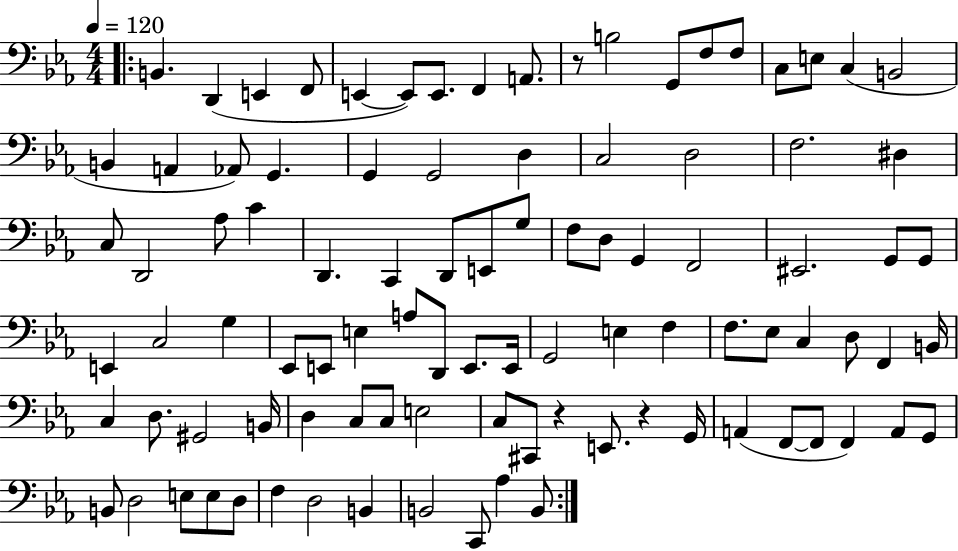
{
  \clef bass
  \numericTimeSignature
  \time 4/4
  \key ees \major
  \tempo 4 = 120
  \repeat volta 2 { \bar ".|:" b,4. d,4( e,4 f,8 | e,4~ e,8) e,8. f,4 a,8. | r8 b2 g,8 f8 f8 | c8 e8 c4( b,2 | \break b,4 a,4 aes,8) g,4. | g,4 g,2 d4 | c2 d2 | f2. dis4 | \break c8 d,2 aes8 c'4 | d,4. c,4 d,8 e,8 g8 | f8 d8 g,4 f,2 | eis,2. g,8 g,8 | \break e,4 c2 g4 | ees,8 e,8 e4 a8 d,8 e,8. e,16 | g,2 e4 f4 | f8. ees8 c4 d8 f,4 b,16 | \break c4 d8. gis,2 b,16 | d4 c8 c8 e2 | c8 cis,8 r4 e,8. r4 g,16 | a,4( f,8~ f,8 f,4) a,8 g,8 | \break b,8 d2 e8 e8 d8 | f4 d2 b,4 | b,2 c,8 aes4 b,8 | }
}